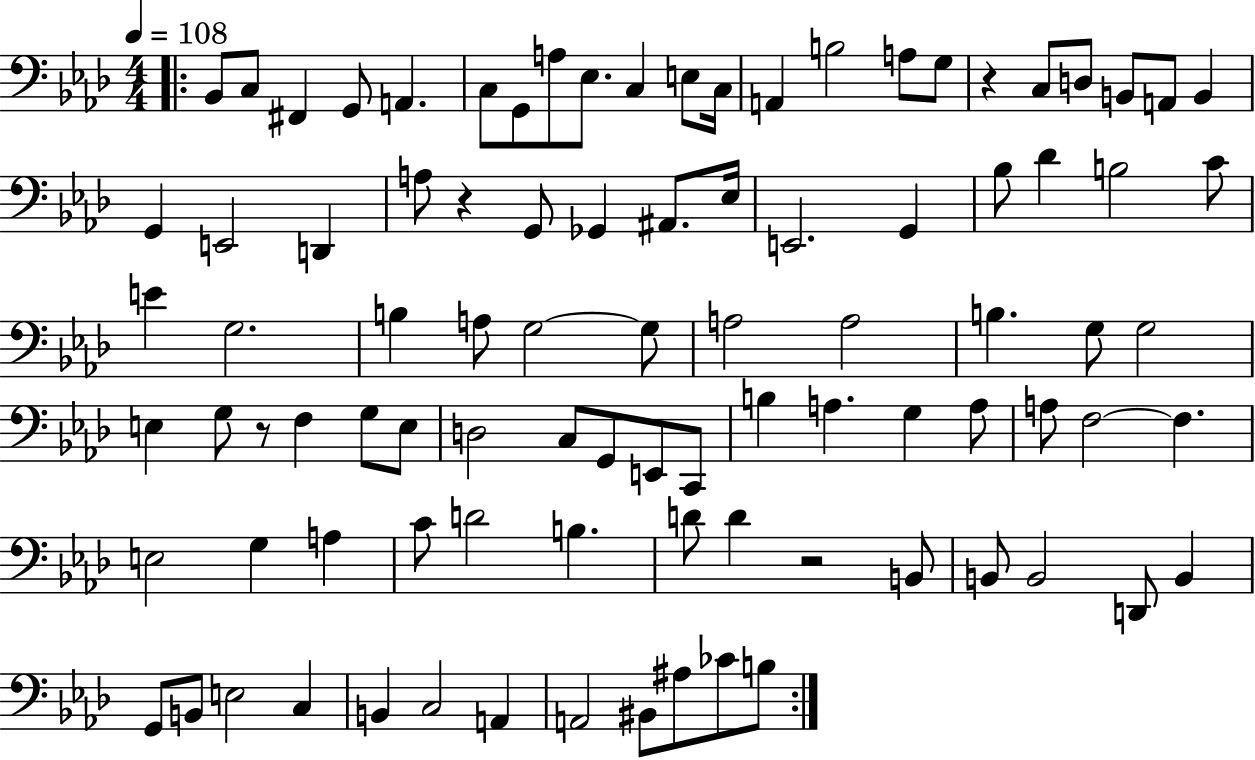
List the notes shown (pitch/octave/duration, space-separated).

Bb2/e C3/e F#2/q G2/e A2/q. C3/e G2/e A3/e Eb3/e. C3/q E3/e C3/s A2/q B3/h A3/e G3/e R/q C3/e D3/e B2/e A2/e B2/q G2/q E2/h D2/q A3/e R/q G2/e Gb2/q A#2/e. Eb3/s E2/h. G2/q Bb3/e Db4/q B3/h C4/e E4/q G3/h. B3/q A3/e G3/h G3/e A3/h A3/h B3/q. G3/e G3/h E3/q G3/e R/e F3/q G3/e E3/e D3/h C3/e G2/e E2/e C2/e B3/q A3/q. G3/q A3/e A3/e F3/h F3/q. E3/h G3/q A3/q C4/e D4/h B3/q. D4/e D4/q R/h B2/e B2/e B2/h D2/e B2/q G2/e B2/e E3/h C3/q B2/q C3/h A2/q A2/h B#2/e A#3/e Cb4/e B3/e